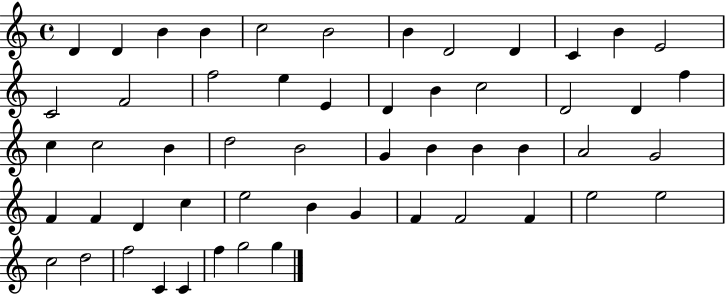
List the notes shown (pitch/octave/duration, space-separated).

D4/q D4/q B4/q B4/q C5/h B4/h B4/q D4/h D4/q C4/q B4/q E4/h C4/h F4/h F5/h E5/q E4/q D4/q B4/q C5/h D4/h D4/q F5/q C5/q C5/h B4/q D5/h B4/h G4/q B4/q B4/q B4/q A4/h G4/h F4/q F4/q D4/q C5/q E5/h B4/q G4/q F4/q F4/h F4/q E5/h E5/h C5/h D5/h F5/h C4/q C4/q F5/q G5/h G5/q